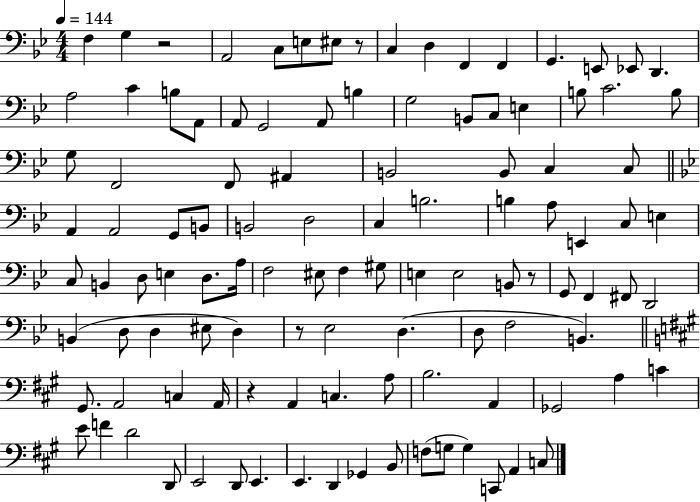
X:1
T:
M:4/4
L:1/8
Q:1/4=144
K:Bb clef=bass
F,2 G,2 z4 | A,,4 C, =E, ^E, z | C,2 D,2 F,,2 F,,2 | G,,3 =E,, _E,, D,,3 |
A,4 C2 =B, A,, | A,, G,,4 A,, =B,2 | G,4 =B,, C, =E,2 | =B, C6 =B, |
G, F,,4 F,, ^A,,2 | =B,,4 =B,, C,2 C, ||
K:Bb clef=bass
A,,2 A,,4 G,, =B,, | =B,,4 D,4 | C,2 =B,6 | =B,2 A, =E,,2 C, =E,2 |
C, =B,,2 D, =E,2 D,3/2 A,/2 | F,4 ^E, F,2 ^G, | =E,2 =E,4 =B,, z | G,, F,,2 ^F,, D,,4 |
(=B,,2 D, D,2 ^E, D,2) | z E,4 (D,3 | D, F,4 =B,,3) ||
K:A clef=bass
G,,3/2 A,,4 =C,2 A,,/2 | z2 A,,2 =C,3 A, | B,6 A,,2 | _G,,4 A,2 =C2 |
E =F2 D4 D,, | E,,4 D,, E,,3 | E,,3 D,,2 _G,,2 B,, | (=F, =G, =G,2) =C,, A,,2 =C, |]